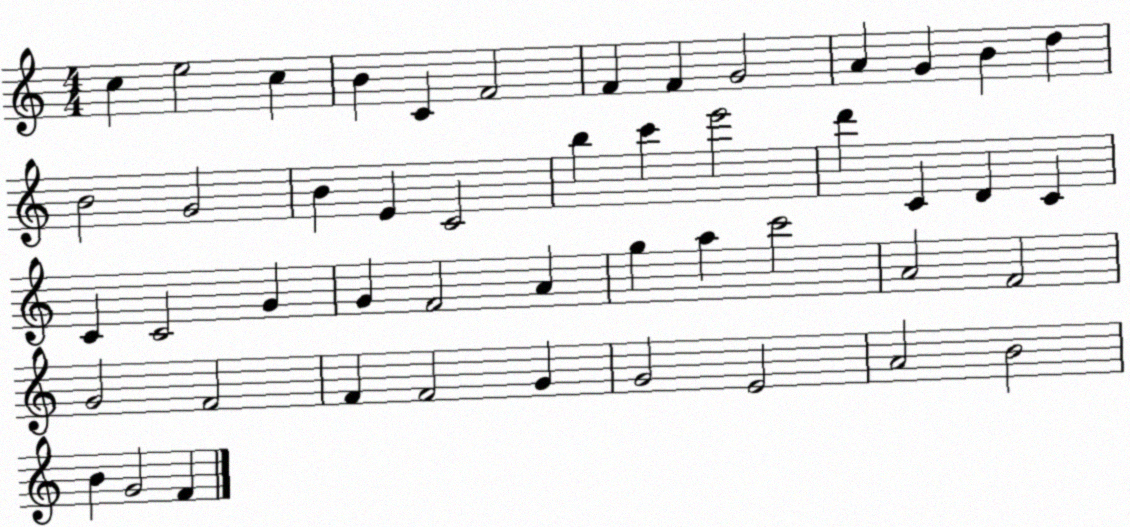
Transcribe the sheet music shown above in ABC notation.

X:1
T:
M:4/4
L:1/8
K:C
c2 e4 c2 | B2 C2 F4 | F2 F2 G4 | A2 G2 B2 d2 |
B4 G4 | B2 E2 C4 | b2 c'2 e'4 | d'2 C2 D2 C2 |
C2 C4 G2 | G2 F4 A2 | g2 a2 c'4 | A4 F4 |
G4 F4 | F2 F4 G2 | G4 E4 | A4 B4 |
B2 G4 F2 |]